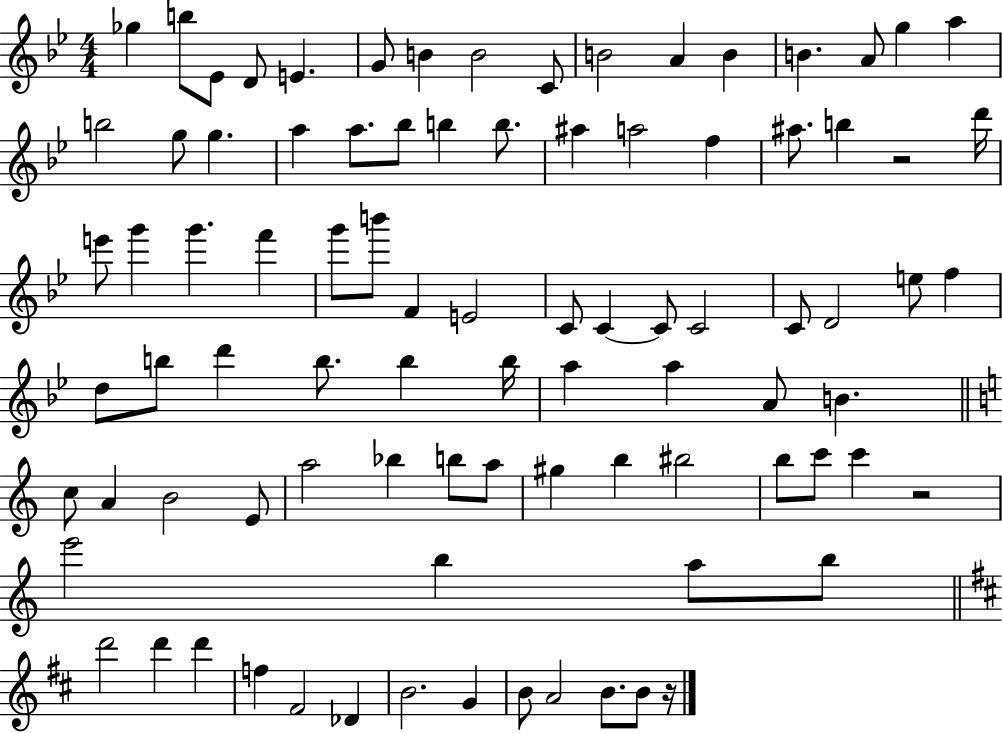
X:1
T:
M:4/4
L:1/8
K:Bb
_g2 =b E D =E3 | G =B2 =B4 C | =B4 A2 =B2 | =B3 A g2 a2 |
=b4 g g3 | a2 a3/2 b =b2 =b3/2 | ^a2 =a4 f2 | ^a3/2 =b2 z4 d'/2 |
=e' g'2 g'3 f'2 | g' =b' F2 =E4 | C C2- C C4 | C D4 =e f2 |
d =b d'2 =b3/2 =b2 =b/2 | a2 a2 A =B3 ||
K:C
c A2 B4 E | a4 _b2 =b a | ^g2 b2 ^b4 | b c' c'2 z4 |
e'4 b2 a b ||
K:D
d'4 d'2 d'2 | =f2 ^F4 _D2 | B6 G2 | B A4 B3/2 B z/2 |]